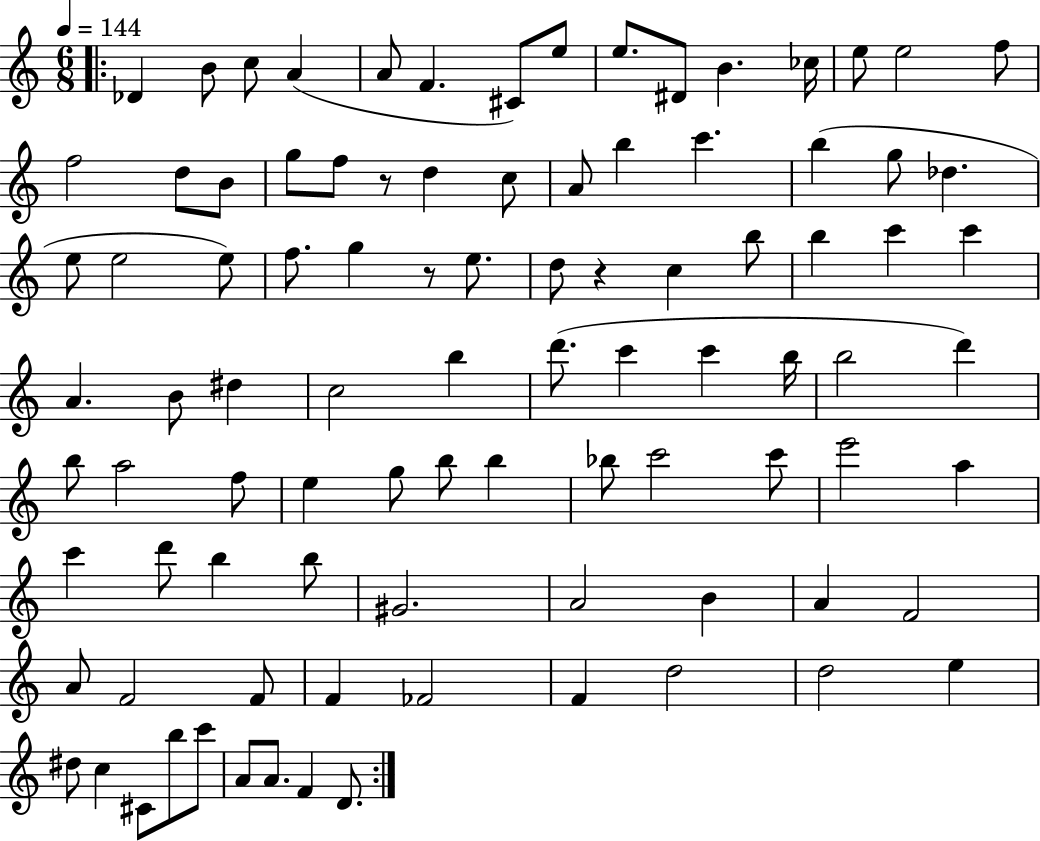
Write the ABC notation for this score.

X:1
T:
M:6/8
L:1/8
Q:1/4=144
K:C
|: _D2 B c (A2 | A F3 ^C) e | e3/2 ^D B3 _c/2 | e e4 f |
f4 d B | g f z d2 c | A b2 c'3 | (b2 g _d3 |
e e4 e) | f3/2 g2 z e3/2 | d z2 c2 b | b2 c'2 c'2 |
A3 B ^d2 | c4 b2 | (d'3/2 c'2 c'2 b/2 | b4 d'2) |
b a4 f | e2 g b b2 | _b c'4 c' | e'4 a2 |
c'2 d' b2 b | ^G6 | A4 B2 | A2 F4 |
A F4 F | F2 _F4 | F2 d4 | d4 e2 |
^d c2 ^C b =c' | A A3/2 F2 D3/2 :|